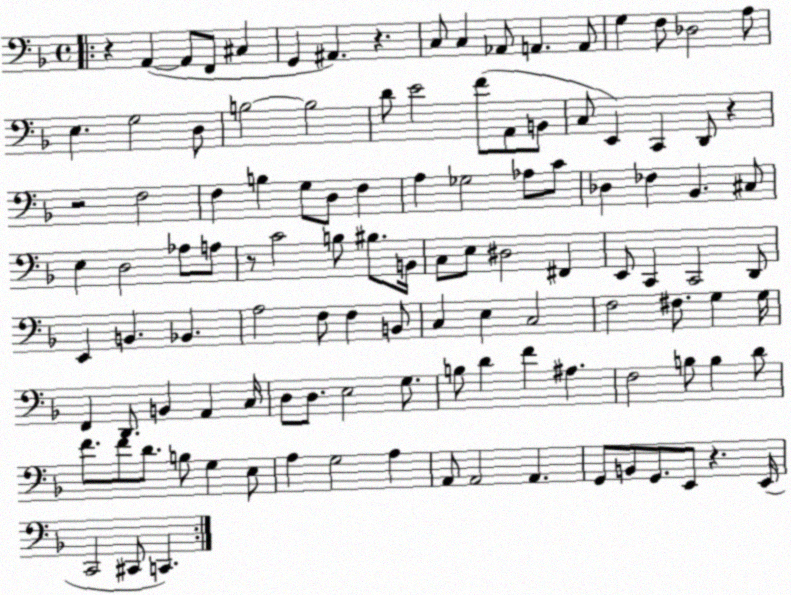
X:1
T:
M:C
L:1/8
K:F clef=bass
|: z2 (A,,2- A,, F,, ^C,2 | G,,2 ^A,,3) z3 | C, C,2 _A,, =A,,3 =A,, | G,2 F, _D,4 A, |
E,3 G,4 D, | =B,4- =B,4 | D E4 (F A,, =B,, | C, E,,2) C,,2 D,, z2 |
z4 F,4 | F,2 =B,2 G, D, F,2 | A,2 _G,4 _A, C | _D,2 _F,2 B,,3 ^C, |
E,2 D,4 _A, =A, | z C4 =B, ^B,3/2 =B,,/2 | C, E, ^D,4 ^F,,2 | E,, C,,2 C,,4 D,, |
E,,2 =B,,3 _B,,3 | A,4 F, F,2 =B,, | C,2 E,2 C,4 | F,4 ^F,3/2 G,2 G,/2 |
F,,2 D,,3/2 =B,,2 A,,2 C,/2 | D, D,3/2 E,4 G,3/2 | =B, D2 F2 ^A,3 | F,4 =B, =B,2 D |
F3/2 F D3/2 =B, G,2 E, | A,2 G,4 A,2 | A,, A,,4 A,,3 | G,, =B,, G,,3/2 E,, z3 (E,,/2 |
C,,4 ^C,, =C,,3) :|